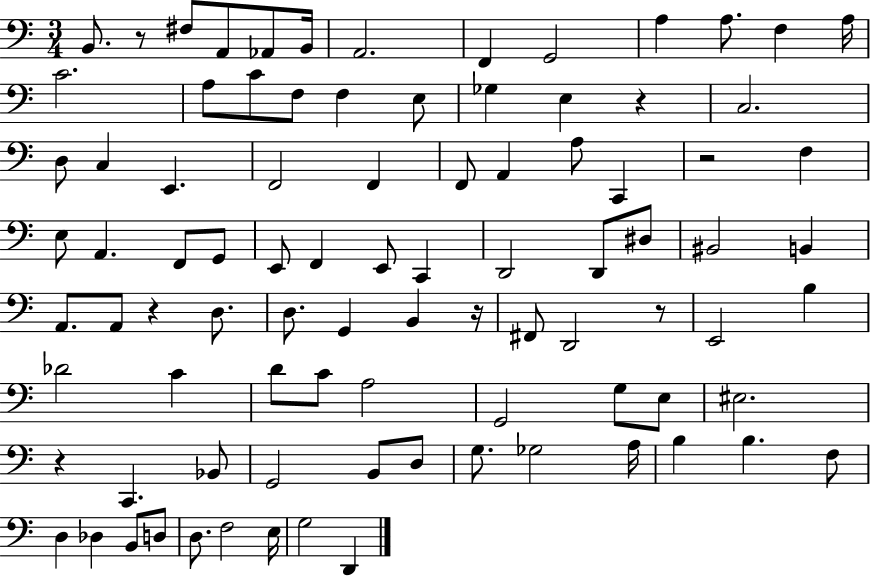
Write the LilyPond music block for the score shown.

{
  \clef bass
  \numericTimeSignature
  \time 3/4
  \key c \major
  b,8. r8 fis8 a,8 aes,8 b,16 | a,2. | f,4 g,2 | a4 a8. f4 a16 | \break c'2. | a8 c'8 f8 f4 e8 | ges4 e4 r4 | c2. | \break d8 c4 e,4. | f,2 f,4 | f,8 a,4 a8 c,4 | r2 f4 | \break e8 a,4. f,8 g,8 | e,8 f,4 e,8 c,4 | d,2 d,8 dis8 | bis,2 b,4 | \break a,8. a,8 r4 d8. | d8. g,4 b,4 r16 | fis,8 d,2 r8 | e,2 b4 | \break des'2 c'4 | d'8 c'8 a2 | g,2 g8 e8 | eis2. | \break r4 c,4. bes,8 | g,2 b,8 d8 | g8. ges2 a16 | b4 b4. f8 | \break d4 des4 b,8 d8 | d8. f2 e16 | g2 d,4 | \bar "|."
}